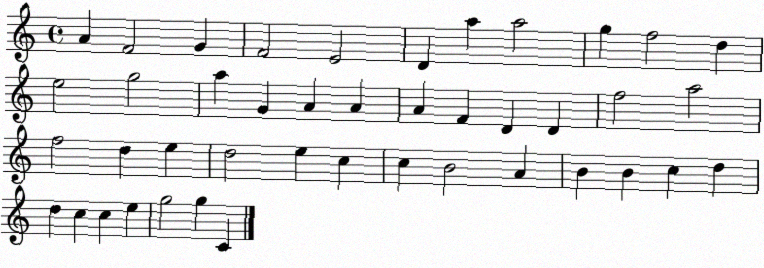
X:1
T:
M:C
L:1/8
K:C
A2 F4 G2 | F4 E4 | D2 a2 a4 | g2 f4 d2 |
e4 g4 | a2 G2 A2 A2 | A2 F2 D2 D2 | f4 a4 |
f4 d2 e2 | d4 e2 c2 | c2 B4 A2 | B2 B2 c2 d2 |
d2 c2 c2 e2 | g4 g2 C2 |]